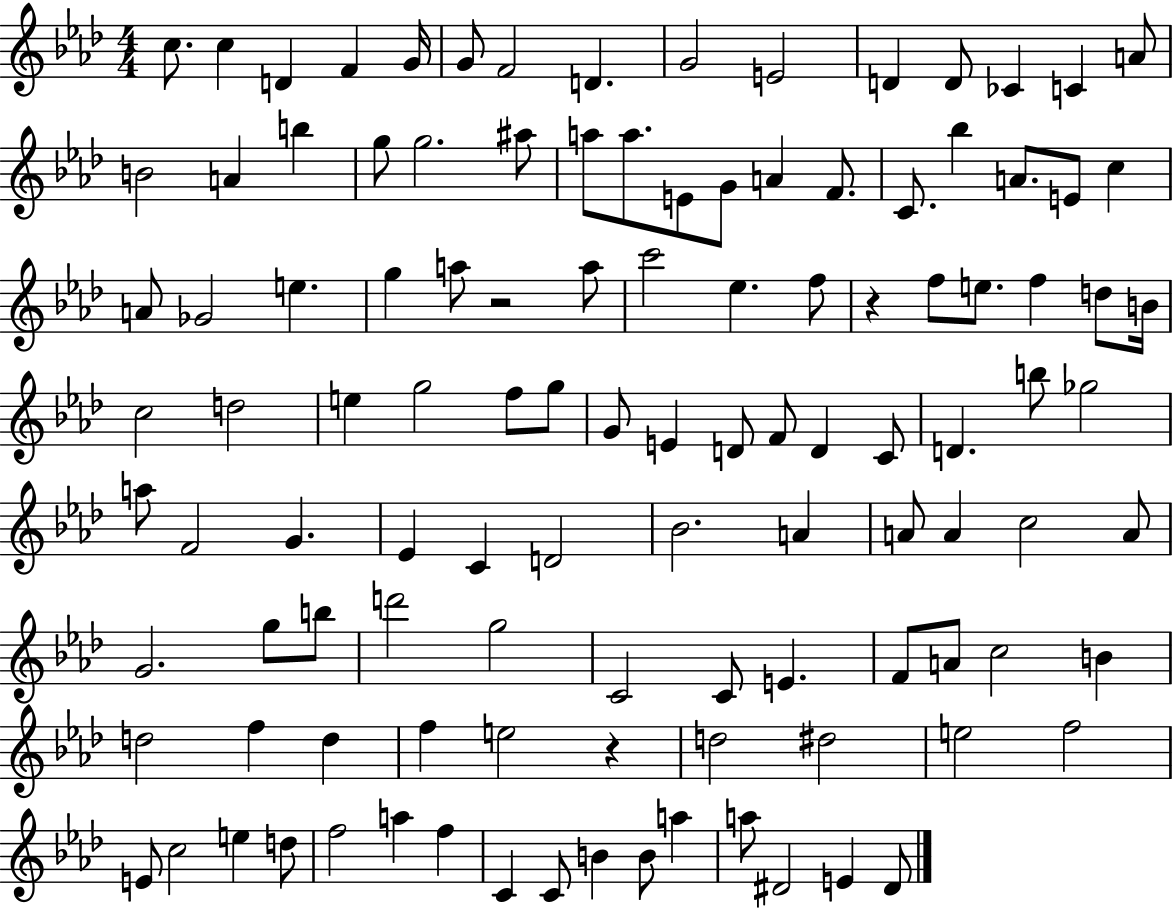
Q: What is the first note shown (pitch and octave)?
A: C5